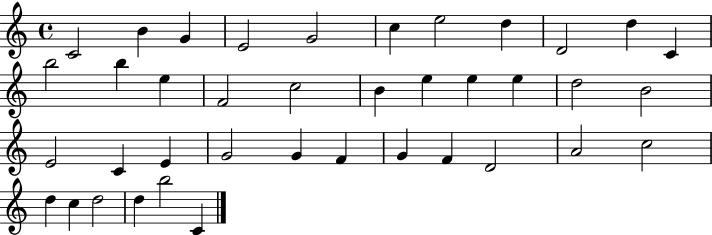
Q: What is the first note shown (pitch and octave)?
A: C4